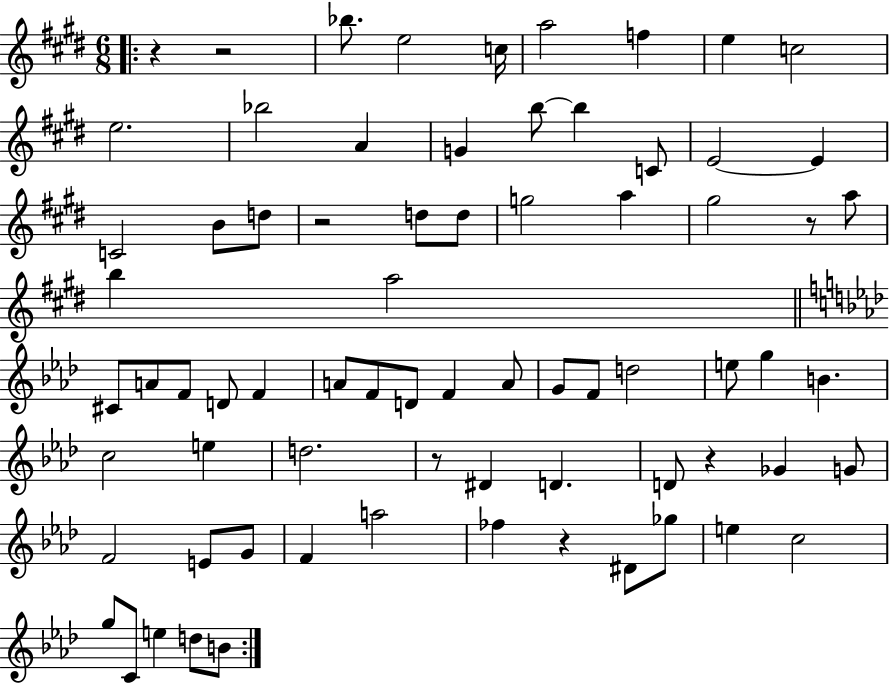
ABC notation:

X:1
T:
M:6/8
L:1/8
K:E
|: z2 z4 | _b3/2 e4 =c/2 | a4 =f2 | e2 =c4 |
e6 | _b4 A2 | =G2 b- b2 =C | E4- E2 |
=C4 B =d | z4 =d =d | =g4 a2 | g4 z a |
b2 a4 ||
K:Ab
^C =A F =D F2 | =A F =D F2 =A | G F =d4 | =e g2 =B3 |
c4 =e2 | =d6 | z ^D2 =D3 | =D z2 _G2 =G |
F4 =E G | F2 =a4 | _f2 z2 ^D _g | =e2 c4 |
g C =e2 =d =B :|